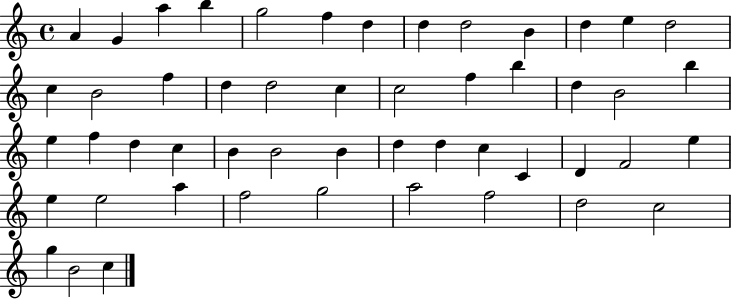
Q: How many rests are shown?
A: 0